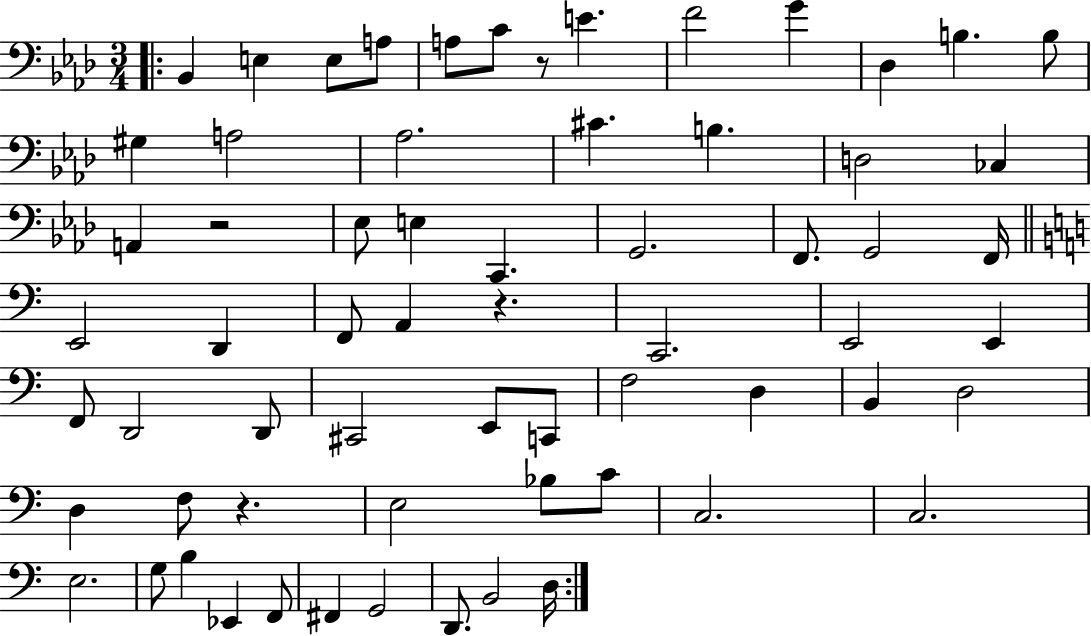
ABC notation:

X:1
T:
M:3/4
L:1/8
K:Ab clef=bass
|: B,,2 =E,2 =E, =A, | =A, C z =E3 | F4 G2 | D,2 =B,3 =B, |
^G,2 =A,4 | A,6 | ^C3 =B,3 | =D,4 _C,2 |
=A,,2 z4 | E, =E,2 C,,3 | G,,6 | F,,3/2 G,,4 F,,/2 ||
K:Am clef=bass
E,,4 D,,2 | F,, A,,2 z3 | C,,6 | E,,4 E,,2 |
F,, D,,4 D,, | ^C,,4 E,, =C,, | F,4 D,2 | B,,2 D,4 |
D,2 F, z3 | E,4 _B, C | C,6 | C,6 |
E,6 | G, B,2 _E,,2 F,, | ^F,,2 G,,4 | D,,3/2 B,,4 D,/2 :|